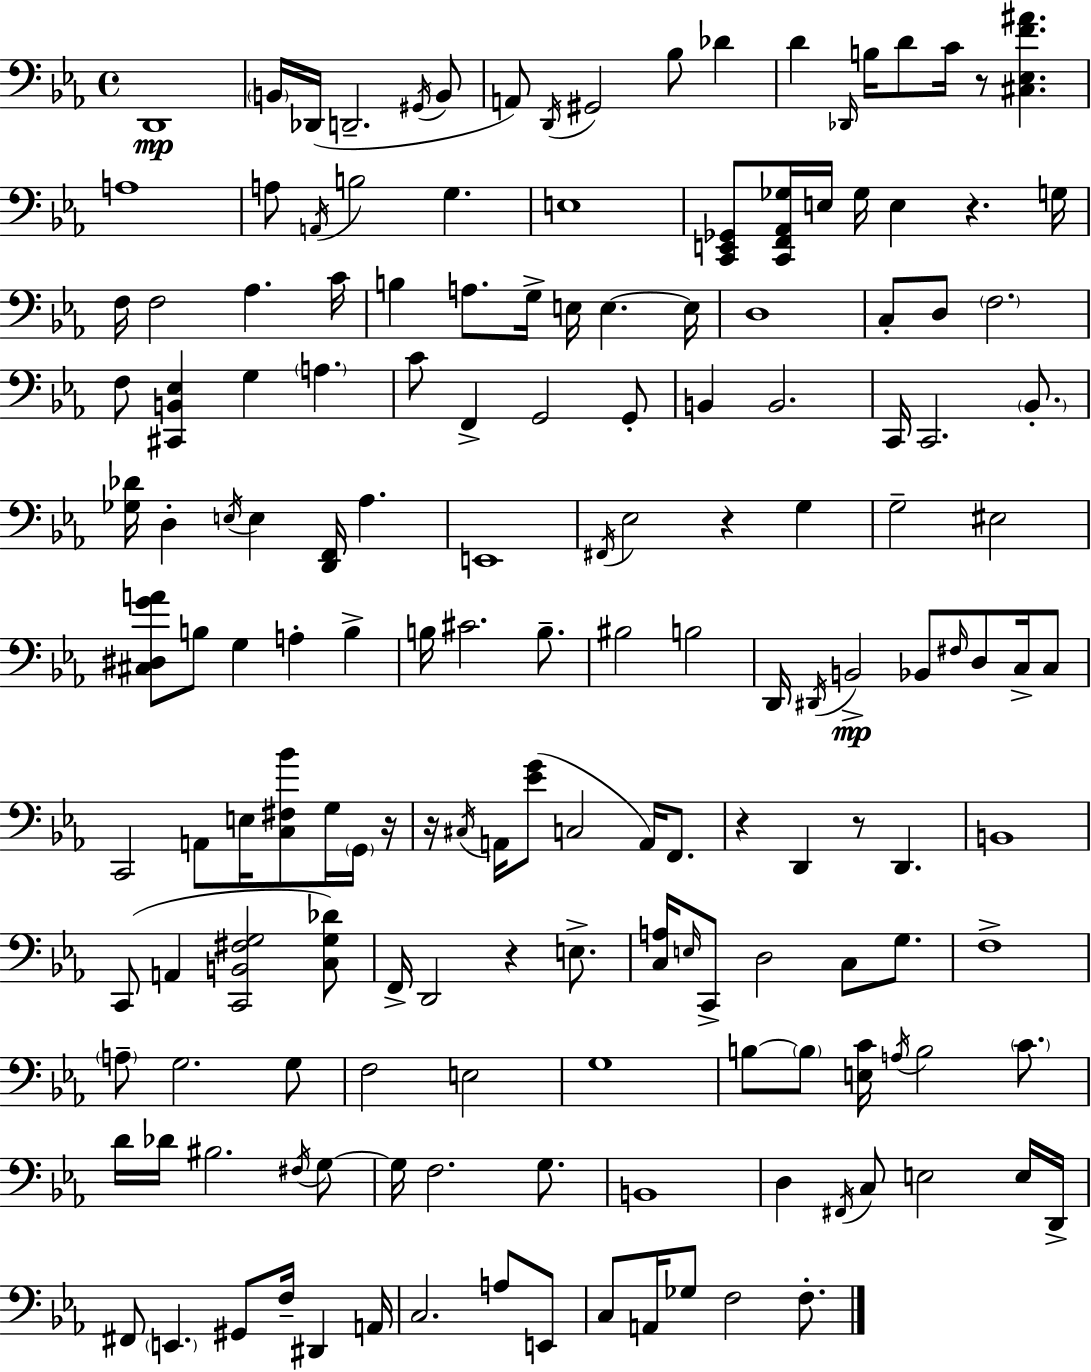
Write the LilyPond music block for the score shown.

{
  \clef bass
  \time 4/4
  \defaultTimeSignature
  \key ees \major
  d,1\mp | \parenthesize b,16 des,16( d,2.-- \acciaccatura { gis,16 } b,8 | a,8) \acciaccatura { d,16 } gis,2 bes8 des'4 | d'4 \grace { des,16 } b16 d'8 c'16 r8 <cis ees f' ais'>4. | \break a1 | a8 \acciaccatura { a,16 } b2 g4. | e1 | <c, e, ges,>8 <c, f, aes, ges>16 e16 ges16 e4 r4. g16 | \break f16 f2 aes4. c'16 | b4 a8. g16-> e16 e4.~ e16 | d1 | c8-. d8 \parenthesize f2. | \break f8 <cis, b, ees>4 g4 \parenthesize a4. | c'8 f,4-> g,2 g,8-. | b,4 b,2. | c,16 c,2. \parenthesize bes,8.-. | \break <ges des'>16 d4-. \acciaccatura { e16 } e4 <d, f,>16 aes4. | e,1 | \acciaccatura { fis,16 } ees2 r4 g4 | g2-- eis2 | \break <cis dis g' a'>8 b8 g4 a4-. b4-> | b16 cis'2. b8.-- | bis2 b2 | d,16 \acciaccatura { dis,16 }\mp b,2-> bes,8 \grace { fis16 } d8 c16-> c8 | \break c,2 a,8 e16 <c fis bes'>8 g16 \parenthesize g,16 r16 | r16 \acciaccatura { cis16 } a,16 <ees' g'>8( c2 a,16) f,8. | r4 d,4 r8 d,4. | b,1 | \break c,8( a,4 <c, b, fis g>2 <c g des'>8) | f,16-> d,2 r4 e8.-> | <c a>16 \grace { e16 } c,8-> d2 c8 g8. | f1-> | \break \parenthesize a8-- g2. g8 | f2 e2 | g1 | b8~ \parenthesize b8 <e c'>16 \acciaccatura { a16 } b2 \parenthesize c'8. | \break d'16 des'16 bis2. \acciaccatura { fis16 } g8~ | g16 f2. g8. | b,1 | d4 \acciaccatura { fis,16 } c8 e2 e16 d,16-> | \break fis,8 \parenthesize e,4. gis,8 f16-- dis,4 a,16 | c2. a8 e,8 | c8 a,16 ges8 f2 f8.-. | \bar "|."
}